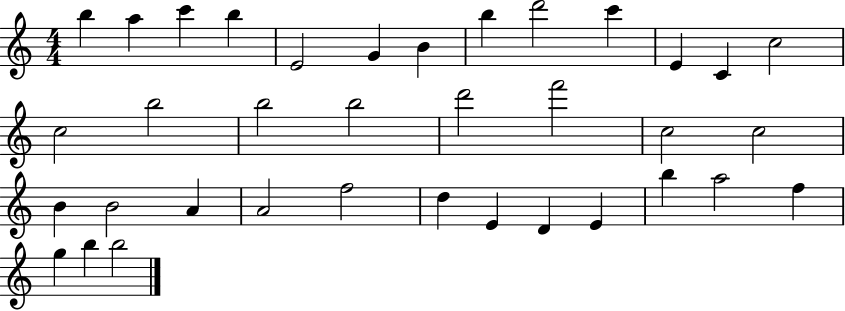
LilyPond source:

{
  \clef treble
  \numericTimeSignature
  \time 4/4
  \key c \major
  b''4 a''4 c'''4 b''4 | e'2 g'4 b'4 | b''4 d'''2 c'''4 | e'4 c'4 c''2 | \break c''2 b''2 | b''2 b''2 | d'''2 f'''2 | c''2 c''2 | \break b'4 b'2 a'4 | a'2 f''2 | d''4 e'4 d'4 e'4 | b''4 a''2 f''4 | \break g''4 b''4 b''2 | \bar "|."
}